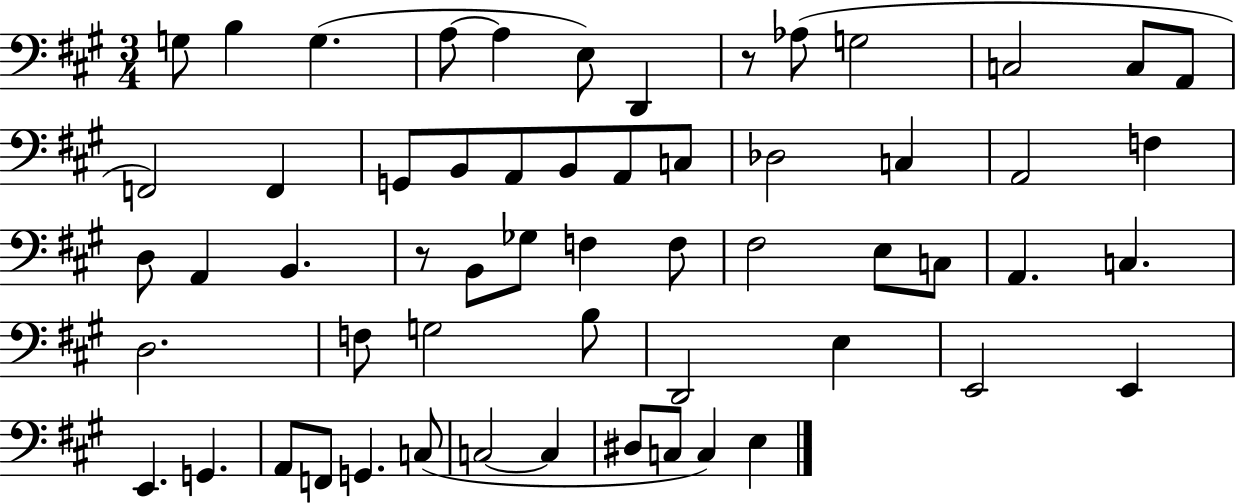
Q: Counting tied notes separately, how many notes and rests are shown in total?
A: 58